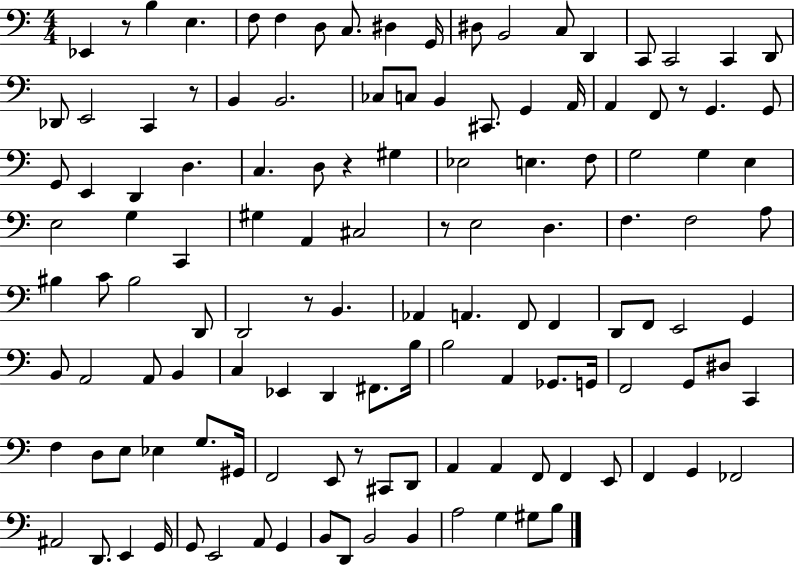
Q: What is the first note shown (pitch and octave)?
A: Eb2